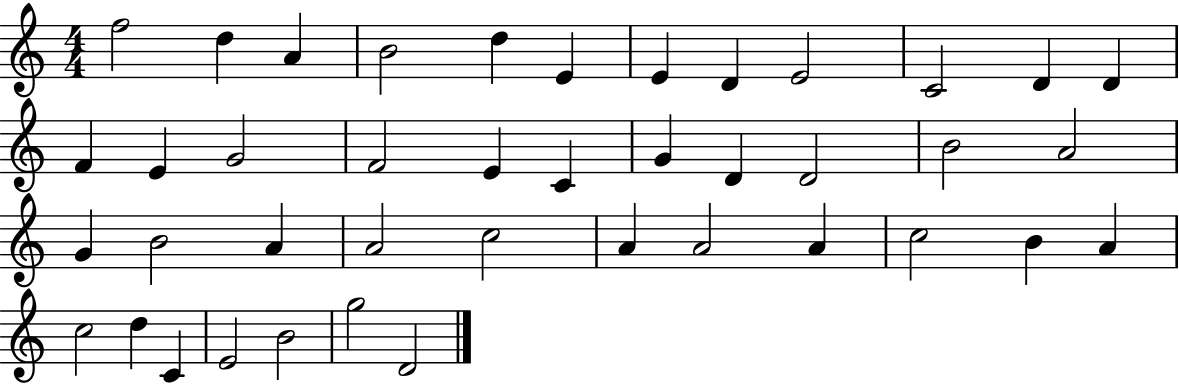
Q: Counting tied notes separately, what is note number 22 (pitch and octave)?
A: B4